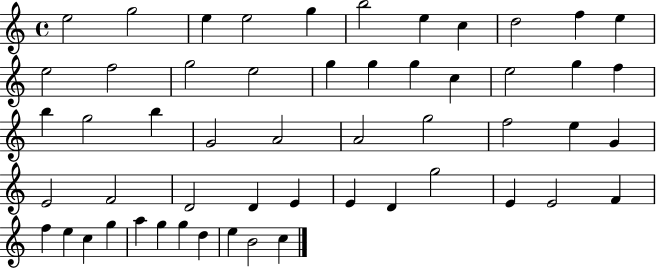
{
  \clef treble
  \time 4/4
  \defaultTimeSignature
  \key c \major
  e''2 g''2 | e''4 e''2 g''4 | b''2 e''4 c''4 | d''2 f''4 e''4 | \break e''2 f''2 | g''2 e''2 | g''4 g''4 g''4 c''4 | e''2 g''4 f''4 | \break b''4 g''2 b''4 | g'2 a'2 | a'2 g''2 | f''2 e''4 g'4 | \break e'2 f'2 | d'2 d'4 e'4 | e'4 d'4 g''2 | e'4 e'2 f'4 | \break f''4 e''4 c''4 g''4 | a''4 g''4 g''4 d''4 | e''4 b'2 c''4 | \bar "|."
}